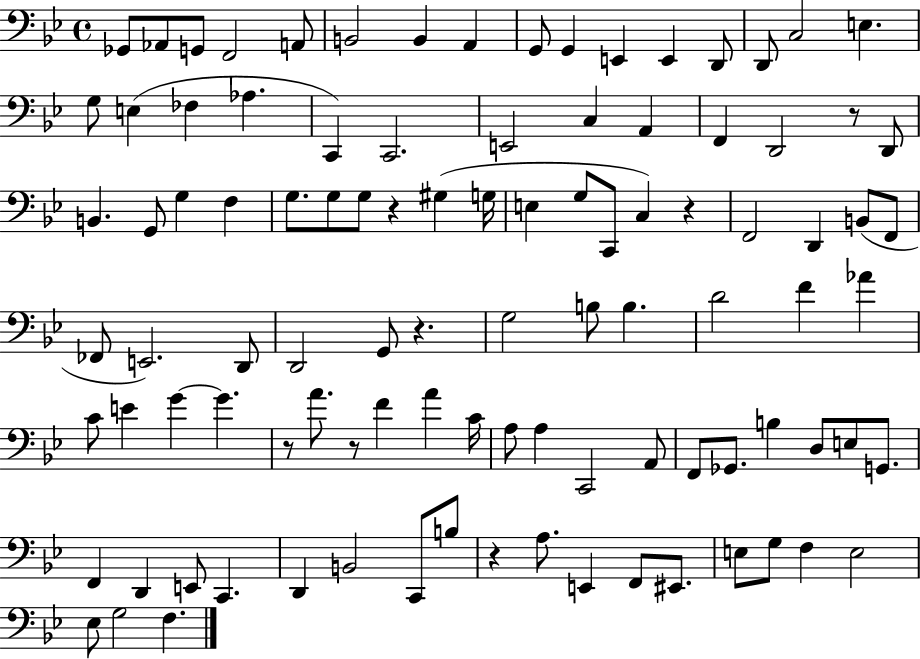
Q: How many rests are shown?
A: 7